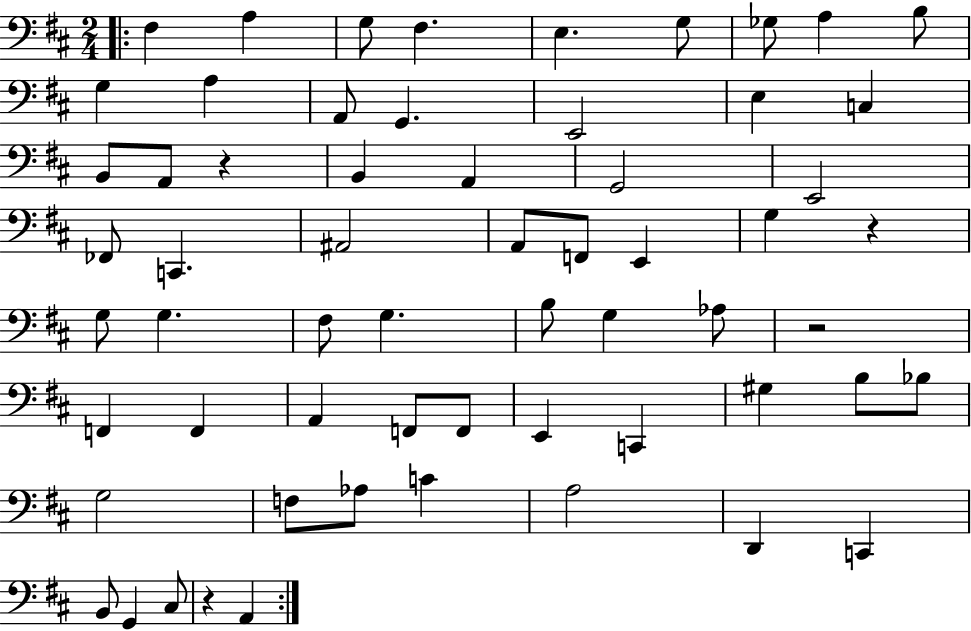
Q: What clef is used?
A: bass